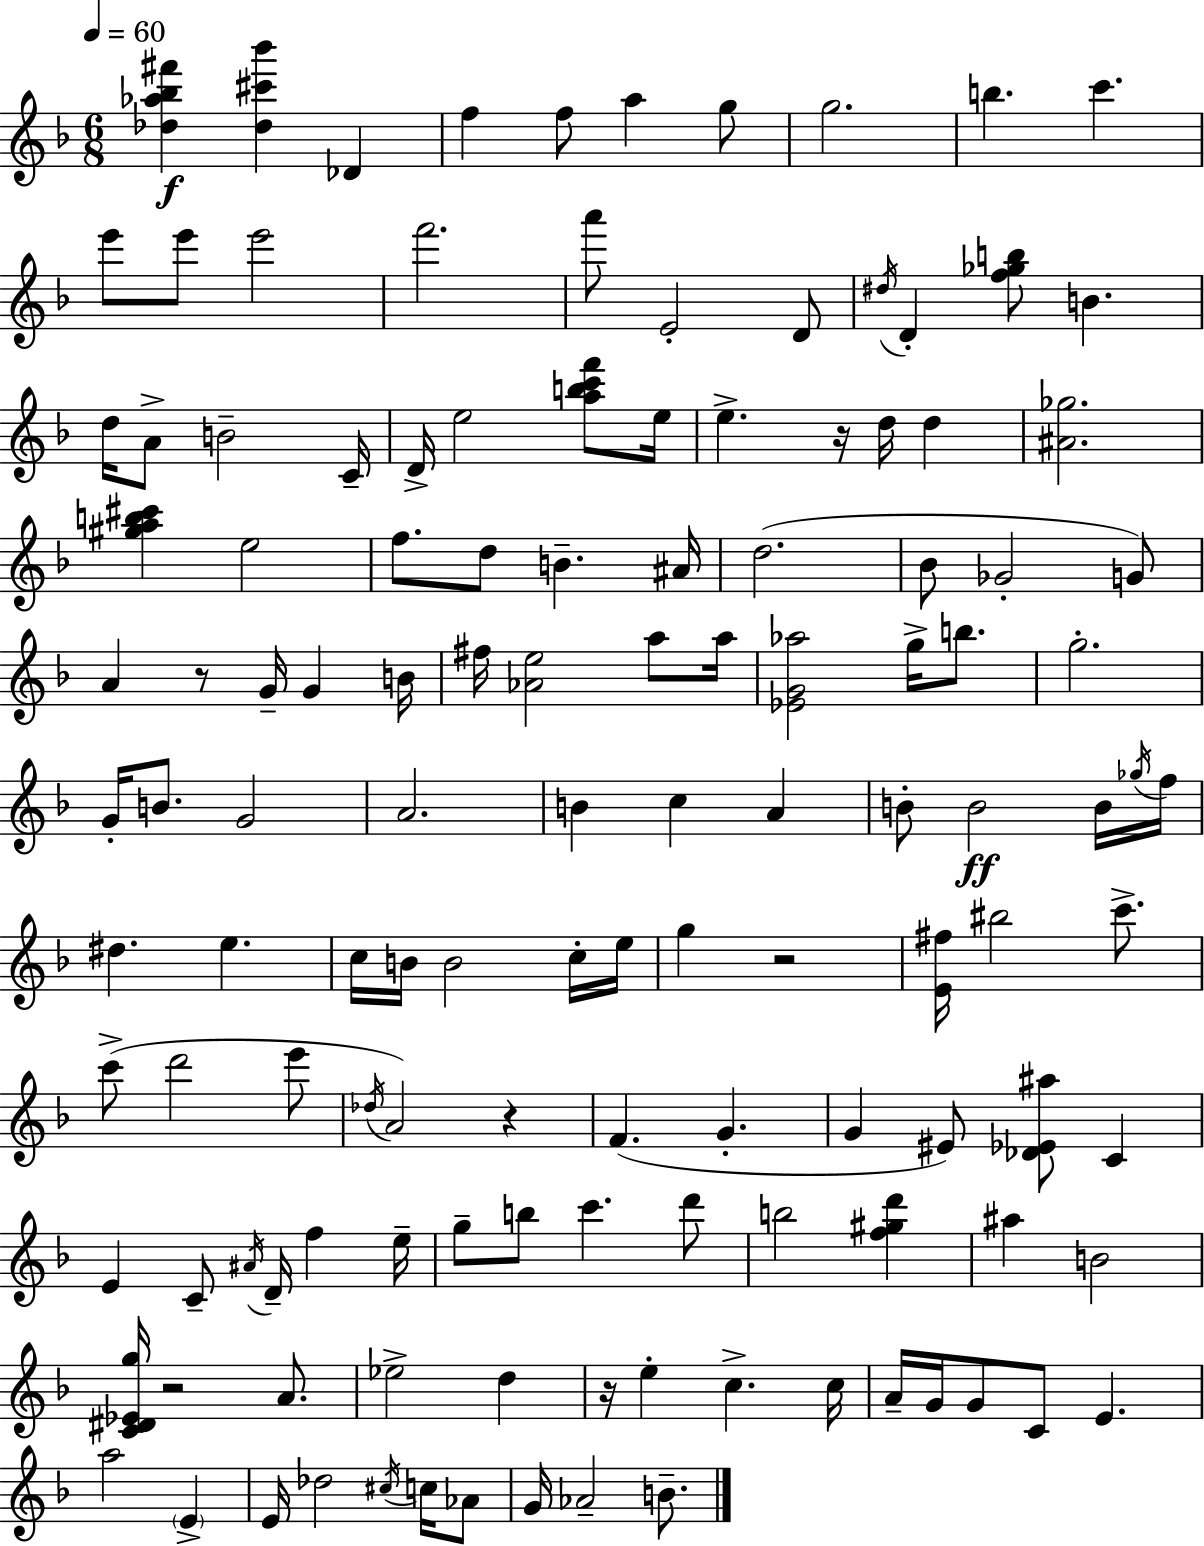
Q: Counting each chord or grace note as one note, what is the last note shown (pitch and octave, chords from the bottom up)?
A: B4